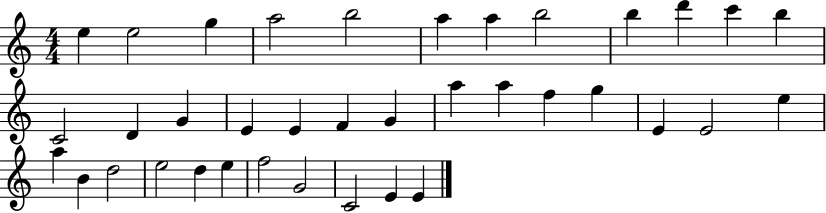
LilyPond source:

{
  \clef treble
  \numericTimeSignature
  \time 4/4
  \key c \major
  e''4 e''2 g''4 | a''2 b''2 | a''4 a''4 b''2 | b''4 d'''4 c'''4 b''4 | \break c'2 d'4 g'4 | e'4 e'4 f'4 g'4 | a''4 a''4 f''4 g''4 | e'4 e'2 e''4 | \break a''4 b'4 d''2 | e''2 d''4 e''4 | f''2 g'2 | c'2 e'4 e'4 | \break \bar "|."
}